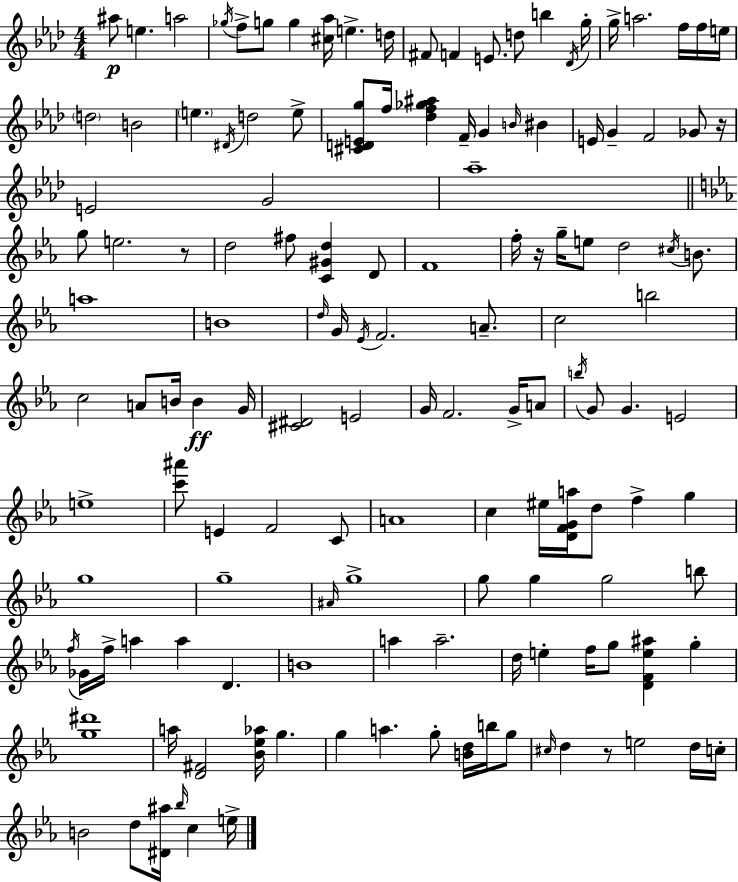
A#5/e E5/q. A5/h {Gb5/s} F5/e G5/e G5/q [C#5,Ab5]/s E5/q. D5/s F#4/e F4/q E4/e. D5/e B5/q {Db4/s} G5/s G5/s A5/h. F5/s F5/s E5/s D5/h B4/h E5/q. {D#4/s} D5/h E5/e [C#4,D4,E4,G5]/e F5/s [Db5,F5,Gb5,A#5]/q F4/s G4/q {B4/s} B#4/q E4/s G4/q F4/h Gb4/e R/s E4/h G4/h Ab5/w G5/e E5/h. R/e D5/h F#5/e [C4,G#4,D5]/q D4/e F4/w F5/s R/s G5/s E5/e D5/h {C#5/s} B4/e. A5/w B4/w {D5/s} G4/s {Eb4/s} F4/h. A4/e. C5/h B5/h C5/h A4/e B4/s B4/q G4/s [C#4,D#4]/h E4/h G4/s F4/h. G4/s A4/e {B5/s} G4/e G4/q. E4/h E5/w [C6,A#6]/e E4/q F4/h C4/e A4/w C5/q E#5/s [D4,F4,G4,A5]/s D5/e F5/q G5/q G5/w G5/w {A#4/s} G5/w G5/e G5/q G5/h B5/e {F5/s} Gb4/s F5/s A5/q A5/q D4/q. B4/w A5/q A5/h. D5/s E5/q F5/s G5/e [D4,F4,E5,A#5]/q G5/q [G5,D#6]/w A5/s [D4,F#4]/h [Bb4,Eb5,Ab5]/s G5/q. G5/q A5/q. G5/e [B4,D5]/s B5/s G5/e {C#5/s} D5/q R/e E5/h D5/s C5/s B4/h D5/e [D#4,A#5]/s {Bb5/s} C5/q E5/s